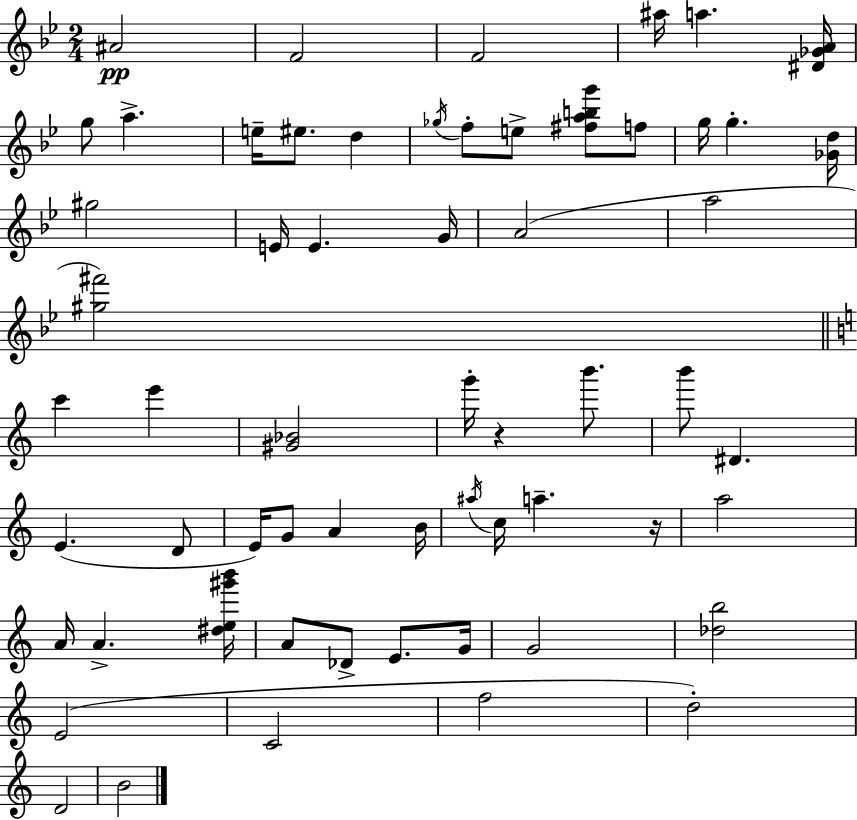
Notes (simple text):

A#4/h F4/h F4/h A#5/s A5/q. [D#4,Gb4,A4]/s G5/e A5/q. E5/s E#5/e. D5/q {Gb5/s} F5/e E5/e [F#5,A5,B5,G6]/e F5/e G5/s G5/q. [Gb4,D5]/s G#5/h E4/s E4/q. G4/s A4/h A5/h [G#5,F#6]/h C6/q E6/q [G#4,Bb4]/h G6/s R/q B6/e. B6/e D#4/q. E4/q. D4/e E4/s G4/e A4/q B4/s {A#5/s} C5/s A5/q. R/s A5/h A4/s A4/q. [D#5,E5,G#6,B6]/s A4/e Db4/e E4/e. G4/s G4/h [Db5,B5]/h E4/h C4/h F5/h D5/h D4/h B4/h